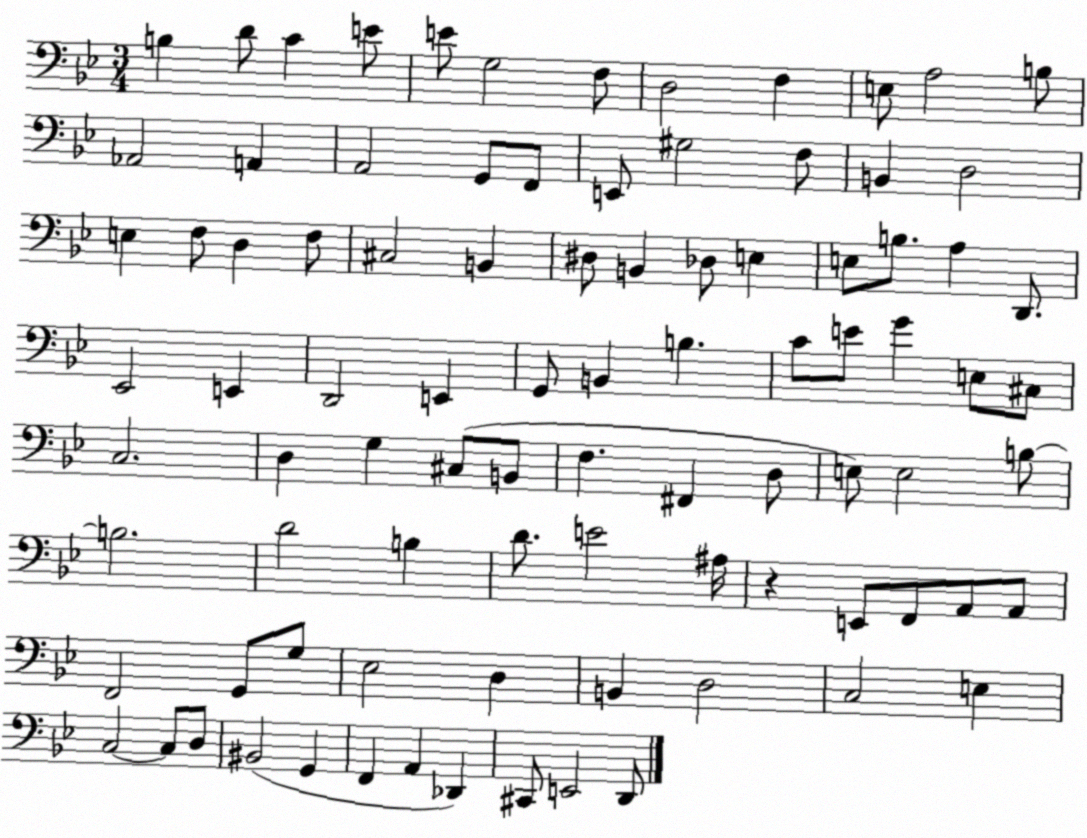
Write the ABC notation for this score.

X:1
T:
M:3/4
L:1/8
K:Bb clef=bass
=B,2 D C2 =E | =E G,4 F, | D,4 F,2 | =E, A,4 =B, |
_A,,4 =A,,2 | A,,4 G,, F,, | =E,, ^G,4 F, | =B,,2 D,4 |
=E,2 F, D,2 F, | ^C,4 =B,,2 | ^D, =B,,2 _D, =E,2 | =E, =B,3/2 A,2 D,,3/2 |
E,,4 =E,,2 | D,,4 =E,,2 | G,, =B,,2 =B,3 | C =E G2 =E, ^C, |
C,6 | D,2 G,2 (^C, =B,, | F,3 ^F,,2 D, | =E,) =E,4 =B,- |
=B,6 | D4 =B,2 | D3/2 =E4 ^A,/2 | z2 =E,, F,, A,, A,, |
F,,4 G,, G, | E,4 D,2 | =B,,2 D,4 | C,4 =E,2 |
C,4- C, D, | (^B,,4 G,,2 | F,,2 A,,2 _D,,2) | ^C,, =E,,4 D,, |]